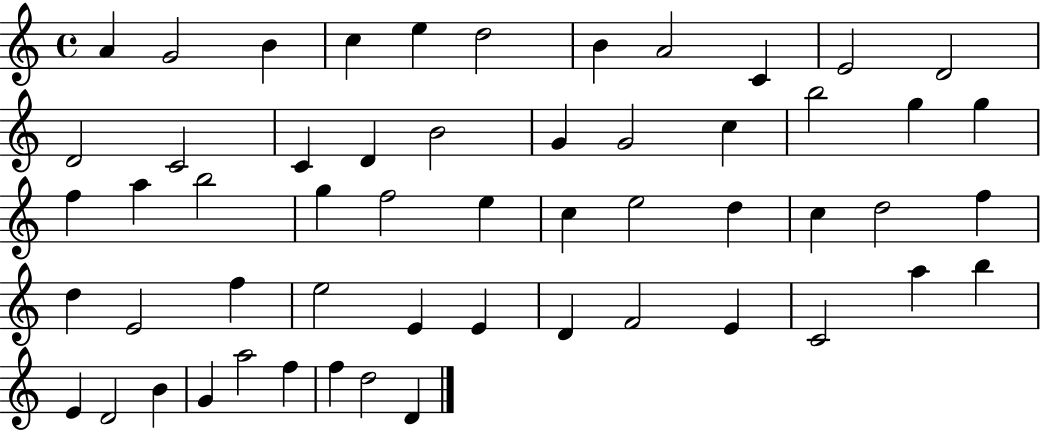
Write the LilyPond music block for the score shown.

{
  \clef treble
  \time 4/4
  \defaultTimeSignature
  \key c \major
  a'4 g'2 b'4 | c''4 e''4 d''2 | b'4 a'2 c'4 | e'2 d'2 | \break d'2 c'2 | c'4 d'4 b'2 | g'4 g'2 c''4 | b''2 g''4 g''4 | \break f''4 a''4 b''2 | g''4 f''2 e''4 | c''4 e''2 d''4 | c''4 d''2 f''4 | \break d''4 e'2 f''4 | e''2 e'4 e'4 | d'4 f'2 e'4 | c'2 a''4 b''4 | \break e'4 d'2 b'4 | g'4 a''2 f''4 | f''4 d''2 d'4 | \bar "|."
}